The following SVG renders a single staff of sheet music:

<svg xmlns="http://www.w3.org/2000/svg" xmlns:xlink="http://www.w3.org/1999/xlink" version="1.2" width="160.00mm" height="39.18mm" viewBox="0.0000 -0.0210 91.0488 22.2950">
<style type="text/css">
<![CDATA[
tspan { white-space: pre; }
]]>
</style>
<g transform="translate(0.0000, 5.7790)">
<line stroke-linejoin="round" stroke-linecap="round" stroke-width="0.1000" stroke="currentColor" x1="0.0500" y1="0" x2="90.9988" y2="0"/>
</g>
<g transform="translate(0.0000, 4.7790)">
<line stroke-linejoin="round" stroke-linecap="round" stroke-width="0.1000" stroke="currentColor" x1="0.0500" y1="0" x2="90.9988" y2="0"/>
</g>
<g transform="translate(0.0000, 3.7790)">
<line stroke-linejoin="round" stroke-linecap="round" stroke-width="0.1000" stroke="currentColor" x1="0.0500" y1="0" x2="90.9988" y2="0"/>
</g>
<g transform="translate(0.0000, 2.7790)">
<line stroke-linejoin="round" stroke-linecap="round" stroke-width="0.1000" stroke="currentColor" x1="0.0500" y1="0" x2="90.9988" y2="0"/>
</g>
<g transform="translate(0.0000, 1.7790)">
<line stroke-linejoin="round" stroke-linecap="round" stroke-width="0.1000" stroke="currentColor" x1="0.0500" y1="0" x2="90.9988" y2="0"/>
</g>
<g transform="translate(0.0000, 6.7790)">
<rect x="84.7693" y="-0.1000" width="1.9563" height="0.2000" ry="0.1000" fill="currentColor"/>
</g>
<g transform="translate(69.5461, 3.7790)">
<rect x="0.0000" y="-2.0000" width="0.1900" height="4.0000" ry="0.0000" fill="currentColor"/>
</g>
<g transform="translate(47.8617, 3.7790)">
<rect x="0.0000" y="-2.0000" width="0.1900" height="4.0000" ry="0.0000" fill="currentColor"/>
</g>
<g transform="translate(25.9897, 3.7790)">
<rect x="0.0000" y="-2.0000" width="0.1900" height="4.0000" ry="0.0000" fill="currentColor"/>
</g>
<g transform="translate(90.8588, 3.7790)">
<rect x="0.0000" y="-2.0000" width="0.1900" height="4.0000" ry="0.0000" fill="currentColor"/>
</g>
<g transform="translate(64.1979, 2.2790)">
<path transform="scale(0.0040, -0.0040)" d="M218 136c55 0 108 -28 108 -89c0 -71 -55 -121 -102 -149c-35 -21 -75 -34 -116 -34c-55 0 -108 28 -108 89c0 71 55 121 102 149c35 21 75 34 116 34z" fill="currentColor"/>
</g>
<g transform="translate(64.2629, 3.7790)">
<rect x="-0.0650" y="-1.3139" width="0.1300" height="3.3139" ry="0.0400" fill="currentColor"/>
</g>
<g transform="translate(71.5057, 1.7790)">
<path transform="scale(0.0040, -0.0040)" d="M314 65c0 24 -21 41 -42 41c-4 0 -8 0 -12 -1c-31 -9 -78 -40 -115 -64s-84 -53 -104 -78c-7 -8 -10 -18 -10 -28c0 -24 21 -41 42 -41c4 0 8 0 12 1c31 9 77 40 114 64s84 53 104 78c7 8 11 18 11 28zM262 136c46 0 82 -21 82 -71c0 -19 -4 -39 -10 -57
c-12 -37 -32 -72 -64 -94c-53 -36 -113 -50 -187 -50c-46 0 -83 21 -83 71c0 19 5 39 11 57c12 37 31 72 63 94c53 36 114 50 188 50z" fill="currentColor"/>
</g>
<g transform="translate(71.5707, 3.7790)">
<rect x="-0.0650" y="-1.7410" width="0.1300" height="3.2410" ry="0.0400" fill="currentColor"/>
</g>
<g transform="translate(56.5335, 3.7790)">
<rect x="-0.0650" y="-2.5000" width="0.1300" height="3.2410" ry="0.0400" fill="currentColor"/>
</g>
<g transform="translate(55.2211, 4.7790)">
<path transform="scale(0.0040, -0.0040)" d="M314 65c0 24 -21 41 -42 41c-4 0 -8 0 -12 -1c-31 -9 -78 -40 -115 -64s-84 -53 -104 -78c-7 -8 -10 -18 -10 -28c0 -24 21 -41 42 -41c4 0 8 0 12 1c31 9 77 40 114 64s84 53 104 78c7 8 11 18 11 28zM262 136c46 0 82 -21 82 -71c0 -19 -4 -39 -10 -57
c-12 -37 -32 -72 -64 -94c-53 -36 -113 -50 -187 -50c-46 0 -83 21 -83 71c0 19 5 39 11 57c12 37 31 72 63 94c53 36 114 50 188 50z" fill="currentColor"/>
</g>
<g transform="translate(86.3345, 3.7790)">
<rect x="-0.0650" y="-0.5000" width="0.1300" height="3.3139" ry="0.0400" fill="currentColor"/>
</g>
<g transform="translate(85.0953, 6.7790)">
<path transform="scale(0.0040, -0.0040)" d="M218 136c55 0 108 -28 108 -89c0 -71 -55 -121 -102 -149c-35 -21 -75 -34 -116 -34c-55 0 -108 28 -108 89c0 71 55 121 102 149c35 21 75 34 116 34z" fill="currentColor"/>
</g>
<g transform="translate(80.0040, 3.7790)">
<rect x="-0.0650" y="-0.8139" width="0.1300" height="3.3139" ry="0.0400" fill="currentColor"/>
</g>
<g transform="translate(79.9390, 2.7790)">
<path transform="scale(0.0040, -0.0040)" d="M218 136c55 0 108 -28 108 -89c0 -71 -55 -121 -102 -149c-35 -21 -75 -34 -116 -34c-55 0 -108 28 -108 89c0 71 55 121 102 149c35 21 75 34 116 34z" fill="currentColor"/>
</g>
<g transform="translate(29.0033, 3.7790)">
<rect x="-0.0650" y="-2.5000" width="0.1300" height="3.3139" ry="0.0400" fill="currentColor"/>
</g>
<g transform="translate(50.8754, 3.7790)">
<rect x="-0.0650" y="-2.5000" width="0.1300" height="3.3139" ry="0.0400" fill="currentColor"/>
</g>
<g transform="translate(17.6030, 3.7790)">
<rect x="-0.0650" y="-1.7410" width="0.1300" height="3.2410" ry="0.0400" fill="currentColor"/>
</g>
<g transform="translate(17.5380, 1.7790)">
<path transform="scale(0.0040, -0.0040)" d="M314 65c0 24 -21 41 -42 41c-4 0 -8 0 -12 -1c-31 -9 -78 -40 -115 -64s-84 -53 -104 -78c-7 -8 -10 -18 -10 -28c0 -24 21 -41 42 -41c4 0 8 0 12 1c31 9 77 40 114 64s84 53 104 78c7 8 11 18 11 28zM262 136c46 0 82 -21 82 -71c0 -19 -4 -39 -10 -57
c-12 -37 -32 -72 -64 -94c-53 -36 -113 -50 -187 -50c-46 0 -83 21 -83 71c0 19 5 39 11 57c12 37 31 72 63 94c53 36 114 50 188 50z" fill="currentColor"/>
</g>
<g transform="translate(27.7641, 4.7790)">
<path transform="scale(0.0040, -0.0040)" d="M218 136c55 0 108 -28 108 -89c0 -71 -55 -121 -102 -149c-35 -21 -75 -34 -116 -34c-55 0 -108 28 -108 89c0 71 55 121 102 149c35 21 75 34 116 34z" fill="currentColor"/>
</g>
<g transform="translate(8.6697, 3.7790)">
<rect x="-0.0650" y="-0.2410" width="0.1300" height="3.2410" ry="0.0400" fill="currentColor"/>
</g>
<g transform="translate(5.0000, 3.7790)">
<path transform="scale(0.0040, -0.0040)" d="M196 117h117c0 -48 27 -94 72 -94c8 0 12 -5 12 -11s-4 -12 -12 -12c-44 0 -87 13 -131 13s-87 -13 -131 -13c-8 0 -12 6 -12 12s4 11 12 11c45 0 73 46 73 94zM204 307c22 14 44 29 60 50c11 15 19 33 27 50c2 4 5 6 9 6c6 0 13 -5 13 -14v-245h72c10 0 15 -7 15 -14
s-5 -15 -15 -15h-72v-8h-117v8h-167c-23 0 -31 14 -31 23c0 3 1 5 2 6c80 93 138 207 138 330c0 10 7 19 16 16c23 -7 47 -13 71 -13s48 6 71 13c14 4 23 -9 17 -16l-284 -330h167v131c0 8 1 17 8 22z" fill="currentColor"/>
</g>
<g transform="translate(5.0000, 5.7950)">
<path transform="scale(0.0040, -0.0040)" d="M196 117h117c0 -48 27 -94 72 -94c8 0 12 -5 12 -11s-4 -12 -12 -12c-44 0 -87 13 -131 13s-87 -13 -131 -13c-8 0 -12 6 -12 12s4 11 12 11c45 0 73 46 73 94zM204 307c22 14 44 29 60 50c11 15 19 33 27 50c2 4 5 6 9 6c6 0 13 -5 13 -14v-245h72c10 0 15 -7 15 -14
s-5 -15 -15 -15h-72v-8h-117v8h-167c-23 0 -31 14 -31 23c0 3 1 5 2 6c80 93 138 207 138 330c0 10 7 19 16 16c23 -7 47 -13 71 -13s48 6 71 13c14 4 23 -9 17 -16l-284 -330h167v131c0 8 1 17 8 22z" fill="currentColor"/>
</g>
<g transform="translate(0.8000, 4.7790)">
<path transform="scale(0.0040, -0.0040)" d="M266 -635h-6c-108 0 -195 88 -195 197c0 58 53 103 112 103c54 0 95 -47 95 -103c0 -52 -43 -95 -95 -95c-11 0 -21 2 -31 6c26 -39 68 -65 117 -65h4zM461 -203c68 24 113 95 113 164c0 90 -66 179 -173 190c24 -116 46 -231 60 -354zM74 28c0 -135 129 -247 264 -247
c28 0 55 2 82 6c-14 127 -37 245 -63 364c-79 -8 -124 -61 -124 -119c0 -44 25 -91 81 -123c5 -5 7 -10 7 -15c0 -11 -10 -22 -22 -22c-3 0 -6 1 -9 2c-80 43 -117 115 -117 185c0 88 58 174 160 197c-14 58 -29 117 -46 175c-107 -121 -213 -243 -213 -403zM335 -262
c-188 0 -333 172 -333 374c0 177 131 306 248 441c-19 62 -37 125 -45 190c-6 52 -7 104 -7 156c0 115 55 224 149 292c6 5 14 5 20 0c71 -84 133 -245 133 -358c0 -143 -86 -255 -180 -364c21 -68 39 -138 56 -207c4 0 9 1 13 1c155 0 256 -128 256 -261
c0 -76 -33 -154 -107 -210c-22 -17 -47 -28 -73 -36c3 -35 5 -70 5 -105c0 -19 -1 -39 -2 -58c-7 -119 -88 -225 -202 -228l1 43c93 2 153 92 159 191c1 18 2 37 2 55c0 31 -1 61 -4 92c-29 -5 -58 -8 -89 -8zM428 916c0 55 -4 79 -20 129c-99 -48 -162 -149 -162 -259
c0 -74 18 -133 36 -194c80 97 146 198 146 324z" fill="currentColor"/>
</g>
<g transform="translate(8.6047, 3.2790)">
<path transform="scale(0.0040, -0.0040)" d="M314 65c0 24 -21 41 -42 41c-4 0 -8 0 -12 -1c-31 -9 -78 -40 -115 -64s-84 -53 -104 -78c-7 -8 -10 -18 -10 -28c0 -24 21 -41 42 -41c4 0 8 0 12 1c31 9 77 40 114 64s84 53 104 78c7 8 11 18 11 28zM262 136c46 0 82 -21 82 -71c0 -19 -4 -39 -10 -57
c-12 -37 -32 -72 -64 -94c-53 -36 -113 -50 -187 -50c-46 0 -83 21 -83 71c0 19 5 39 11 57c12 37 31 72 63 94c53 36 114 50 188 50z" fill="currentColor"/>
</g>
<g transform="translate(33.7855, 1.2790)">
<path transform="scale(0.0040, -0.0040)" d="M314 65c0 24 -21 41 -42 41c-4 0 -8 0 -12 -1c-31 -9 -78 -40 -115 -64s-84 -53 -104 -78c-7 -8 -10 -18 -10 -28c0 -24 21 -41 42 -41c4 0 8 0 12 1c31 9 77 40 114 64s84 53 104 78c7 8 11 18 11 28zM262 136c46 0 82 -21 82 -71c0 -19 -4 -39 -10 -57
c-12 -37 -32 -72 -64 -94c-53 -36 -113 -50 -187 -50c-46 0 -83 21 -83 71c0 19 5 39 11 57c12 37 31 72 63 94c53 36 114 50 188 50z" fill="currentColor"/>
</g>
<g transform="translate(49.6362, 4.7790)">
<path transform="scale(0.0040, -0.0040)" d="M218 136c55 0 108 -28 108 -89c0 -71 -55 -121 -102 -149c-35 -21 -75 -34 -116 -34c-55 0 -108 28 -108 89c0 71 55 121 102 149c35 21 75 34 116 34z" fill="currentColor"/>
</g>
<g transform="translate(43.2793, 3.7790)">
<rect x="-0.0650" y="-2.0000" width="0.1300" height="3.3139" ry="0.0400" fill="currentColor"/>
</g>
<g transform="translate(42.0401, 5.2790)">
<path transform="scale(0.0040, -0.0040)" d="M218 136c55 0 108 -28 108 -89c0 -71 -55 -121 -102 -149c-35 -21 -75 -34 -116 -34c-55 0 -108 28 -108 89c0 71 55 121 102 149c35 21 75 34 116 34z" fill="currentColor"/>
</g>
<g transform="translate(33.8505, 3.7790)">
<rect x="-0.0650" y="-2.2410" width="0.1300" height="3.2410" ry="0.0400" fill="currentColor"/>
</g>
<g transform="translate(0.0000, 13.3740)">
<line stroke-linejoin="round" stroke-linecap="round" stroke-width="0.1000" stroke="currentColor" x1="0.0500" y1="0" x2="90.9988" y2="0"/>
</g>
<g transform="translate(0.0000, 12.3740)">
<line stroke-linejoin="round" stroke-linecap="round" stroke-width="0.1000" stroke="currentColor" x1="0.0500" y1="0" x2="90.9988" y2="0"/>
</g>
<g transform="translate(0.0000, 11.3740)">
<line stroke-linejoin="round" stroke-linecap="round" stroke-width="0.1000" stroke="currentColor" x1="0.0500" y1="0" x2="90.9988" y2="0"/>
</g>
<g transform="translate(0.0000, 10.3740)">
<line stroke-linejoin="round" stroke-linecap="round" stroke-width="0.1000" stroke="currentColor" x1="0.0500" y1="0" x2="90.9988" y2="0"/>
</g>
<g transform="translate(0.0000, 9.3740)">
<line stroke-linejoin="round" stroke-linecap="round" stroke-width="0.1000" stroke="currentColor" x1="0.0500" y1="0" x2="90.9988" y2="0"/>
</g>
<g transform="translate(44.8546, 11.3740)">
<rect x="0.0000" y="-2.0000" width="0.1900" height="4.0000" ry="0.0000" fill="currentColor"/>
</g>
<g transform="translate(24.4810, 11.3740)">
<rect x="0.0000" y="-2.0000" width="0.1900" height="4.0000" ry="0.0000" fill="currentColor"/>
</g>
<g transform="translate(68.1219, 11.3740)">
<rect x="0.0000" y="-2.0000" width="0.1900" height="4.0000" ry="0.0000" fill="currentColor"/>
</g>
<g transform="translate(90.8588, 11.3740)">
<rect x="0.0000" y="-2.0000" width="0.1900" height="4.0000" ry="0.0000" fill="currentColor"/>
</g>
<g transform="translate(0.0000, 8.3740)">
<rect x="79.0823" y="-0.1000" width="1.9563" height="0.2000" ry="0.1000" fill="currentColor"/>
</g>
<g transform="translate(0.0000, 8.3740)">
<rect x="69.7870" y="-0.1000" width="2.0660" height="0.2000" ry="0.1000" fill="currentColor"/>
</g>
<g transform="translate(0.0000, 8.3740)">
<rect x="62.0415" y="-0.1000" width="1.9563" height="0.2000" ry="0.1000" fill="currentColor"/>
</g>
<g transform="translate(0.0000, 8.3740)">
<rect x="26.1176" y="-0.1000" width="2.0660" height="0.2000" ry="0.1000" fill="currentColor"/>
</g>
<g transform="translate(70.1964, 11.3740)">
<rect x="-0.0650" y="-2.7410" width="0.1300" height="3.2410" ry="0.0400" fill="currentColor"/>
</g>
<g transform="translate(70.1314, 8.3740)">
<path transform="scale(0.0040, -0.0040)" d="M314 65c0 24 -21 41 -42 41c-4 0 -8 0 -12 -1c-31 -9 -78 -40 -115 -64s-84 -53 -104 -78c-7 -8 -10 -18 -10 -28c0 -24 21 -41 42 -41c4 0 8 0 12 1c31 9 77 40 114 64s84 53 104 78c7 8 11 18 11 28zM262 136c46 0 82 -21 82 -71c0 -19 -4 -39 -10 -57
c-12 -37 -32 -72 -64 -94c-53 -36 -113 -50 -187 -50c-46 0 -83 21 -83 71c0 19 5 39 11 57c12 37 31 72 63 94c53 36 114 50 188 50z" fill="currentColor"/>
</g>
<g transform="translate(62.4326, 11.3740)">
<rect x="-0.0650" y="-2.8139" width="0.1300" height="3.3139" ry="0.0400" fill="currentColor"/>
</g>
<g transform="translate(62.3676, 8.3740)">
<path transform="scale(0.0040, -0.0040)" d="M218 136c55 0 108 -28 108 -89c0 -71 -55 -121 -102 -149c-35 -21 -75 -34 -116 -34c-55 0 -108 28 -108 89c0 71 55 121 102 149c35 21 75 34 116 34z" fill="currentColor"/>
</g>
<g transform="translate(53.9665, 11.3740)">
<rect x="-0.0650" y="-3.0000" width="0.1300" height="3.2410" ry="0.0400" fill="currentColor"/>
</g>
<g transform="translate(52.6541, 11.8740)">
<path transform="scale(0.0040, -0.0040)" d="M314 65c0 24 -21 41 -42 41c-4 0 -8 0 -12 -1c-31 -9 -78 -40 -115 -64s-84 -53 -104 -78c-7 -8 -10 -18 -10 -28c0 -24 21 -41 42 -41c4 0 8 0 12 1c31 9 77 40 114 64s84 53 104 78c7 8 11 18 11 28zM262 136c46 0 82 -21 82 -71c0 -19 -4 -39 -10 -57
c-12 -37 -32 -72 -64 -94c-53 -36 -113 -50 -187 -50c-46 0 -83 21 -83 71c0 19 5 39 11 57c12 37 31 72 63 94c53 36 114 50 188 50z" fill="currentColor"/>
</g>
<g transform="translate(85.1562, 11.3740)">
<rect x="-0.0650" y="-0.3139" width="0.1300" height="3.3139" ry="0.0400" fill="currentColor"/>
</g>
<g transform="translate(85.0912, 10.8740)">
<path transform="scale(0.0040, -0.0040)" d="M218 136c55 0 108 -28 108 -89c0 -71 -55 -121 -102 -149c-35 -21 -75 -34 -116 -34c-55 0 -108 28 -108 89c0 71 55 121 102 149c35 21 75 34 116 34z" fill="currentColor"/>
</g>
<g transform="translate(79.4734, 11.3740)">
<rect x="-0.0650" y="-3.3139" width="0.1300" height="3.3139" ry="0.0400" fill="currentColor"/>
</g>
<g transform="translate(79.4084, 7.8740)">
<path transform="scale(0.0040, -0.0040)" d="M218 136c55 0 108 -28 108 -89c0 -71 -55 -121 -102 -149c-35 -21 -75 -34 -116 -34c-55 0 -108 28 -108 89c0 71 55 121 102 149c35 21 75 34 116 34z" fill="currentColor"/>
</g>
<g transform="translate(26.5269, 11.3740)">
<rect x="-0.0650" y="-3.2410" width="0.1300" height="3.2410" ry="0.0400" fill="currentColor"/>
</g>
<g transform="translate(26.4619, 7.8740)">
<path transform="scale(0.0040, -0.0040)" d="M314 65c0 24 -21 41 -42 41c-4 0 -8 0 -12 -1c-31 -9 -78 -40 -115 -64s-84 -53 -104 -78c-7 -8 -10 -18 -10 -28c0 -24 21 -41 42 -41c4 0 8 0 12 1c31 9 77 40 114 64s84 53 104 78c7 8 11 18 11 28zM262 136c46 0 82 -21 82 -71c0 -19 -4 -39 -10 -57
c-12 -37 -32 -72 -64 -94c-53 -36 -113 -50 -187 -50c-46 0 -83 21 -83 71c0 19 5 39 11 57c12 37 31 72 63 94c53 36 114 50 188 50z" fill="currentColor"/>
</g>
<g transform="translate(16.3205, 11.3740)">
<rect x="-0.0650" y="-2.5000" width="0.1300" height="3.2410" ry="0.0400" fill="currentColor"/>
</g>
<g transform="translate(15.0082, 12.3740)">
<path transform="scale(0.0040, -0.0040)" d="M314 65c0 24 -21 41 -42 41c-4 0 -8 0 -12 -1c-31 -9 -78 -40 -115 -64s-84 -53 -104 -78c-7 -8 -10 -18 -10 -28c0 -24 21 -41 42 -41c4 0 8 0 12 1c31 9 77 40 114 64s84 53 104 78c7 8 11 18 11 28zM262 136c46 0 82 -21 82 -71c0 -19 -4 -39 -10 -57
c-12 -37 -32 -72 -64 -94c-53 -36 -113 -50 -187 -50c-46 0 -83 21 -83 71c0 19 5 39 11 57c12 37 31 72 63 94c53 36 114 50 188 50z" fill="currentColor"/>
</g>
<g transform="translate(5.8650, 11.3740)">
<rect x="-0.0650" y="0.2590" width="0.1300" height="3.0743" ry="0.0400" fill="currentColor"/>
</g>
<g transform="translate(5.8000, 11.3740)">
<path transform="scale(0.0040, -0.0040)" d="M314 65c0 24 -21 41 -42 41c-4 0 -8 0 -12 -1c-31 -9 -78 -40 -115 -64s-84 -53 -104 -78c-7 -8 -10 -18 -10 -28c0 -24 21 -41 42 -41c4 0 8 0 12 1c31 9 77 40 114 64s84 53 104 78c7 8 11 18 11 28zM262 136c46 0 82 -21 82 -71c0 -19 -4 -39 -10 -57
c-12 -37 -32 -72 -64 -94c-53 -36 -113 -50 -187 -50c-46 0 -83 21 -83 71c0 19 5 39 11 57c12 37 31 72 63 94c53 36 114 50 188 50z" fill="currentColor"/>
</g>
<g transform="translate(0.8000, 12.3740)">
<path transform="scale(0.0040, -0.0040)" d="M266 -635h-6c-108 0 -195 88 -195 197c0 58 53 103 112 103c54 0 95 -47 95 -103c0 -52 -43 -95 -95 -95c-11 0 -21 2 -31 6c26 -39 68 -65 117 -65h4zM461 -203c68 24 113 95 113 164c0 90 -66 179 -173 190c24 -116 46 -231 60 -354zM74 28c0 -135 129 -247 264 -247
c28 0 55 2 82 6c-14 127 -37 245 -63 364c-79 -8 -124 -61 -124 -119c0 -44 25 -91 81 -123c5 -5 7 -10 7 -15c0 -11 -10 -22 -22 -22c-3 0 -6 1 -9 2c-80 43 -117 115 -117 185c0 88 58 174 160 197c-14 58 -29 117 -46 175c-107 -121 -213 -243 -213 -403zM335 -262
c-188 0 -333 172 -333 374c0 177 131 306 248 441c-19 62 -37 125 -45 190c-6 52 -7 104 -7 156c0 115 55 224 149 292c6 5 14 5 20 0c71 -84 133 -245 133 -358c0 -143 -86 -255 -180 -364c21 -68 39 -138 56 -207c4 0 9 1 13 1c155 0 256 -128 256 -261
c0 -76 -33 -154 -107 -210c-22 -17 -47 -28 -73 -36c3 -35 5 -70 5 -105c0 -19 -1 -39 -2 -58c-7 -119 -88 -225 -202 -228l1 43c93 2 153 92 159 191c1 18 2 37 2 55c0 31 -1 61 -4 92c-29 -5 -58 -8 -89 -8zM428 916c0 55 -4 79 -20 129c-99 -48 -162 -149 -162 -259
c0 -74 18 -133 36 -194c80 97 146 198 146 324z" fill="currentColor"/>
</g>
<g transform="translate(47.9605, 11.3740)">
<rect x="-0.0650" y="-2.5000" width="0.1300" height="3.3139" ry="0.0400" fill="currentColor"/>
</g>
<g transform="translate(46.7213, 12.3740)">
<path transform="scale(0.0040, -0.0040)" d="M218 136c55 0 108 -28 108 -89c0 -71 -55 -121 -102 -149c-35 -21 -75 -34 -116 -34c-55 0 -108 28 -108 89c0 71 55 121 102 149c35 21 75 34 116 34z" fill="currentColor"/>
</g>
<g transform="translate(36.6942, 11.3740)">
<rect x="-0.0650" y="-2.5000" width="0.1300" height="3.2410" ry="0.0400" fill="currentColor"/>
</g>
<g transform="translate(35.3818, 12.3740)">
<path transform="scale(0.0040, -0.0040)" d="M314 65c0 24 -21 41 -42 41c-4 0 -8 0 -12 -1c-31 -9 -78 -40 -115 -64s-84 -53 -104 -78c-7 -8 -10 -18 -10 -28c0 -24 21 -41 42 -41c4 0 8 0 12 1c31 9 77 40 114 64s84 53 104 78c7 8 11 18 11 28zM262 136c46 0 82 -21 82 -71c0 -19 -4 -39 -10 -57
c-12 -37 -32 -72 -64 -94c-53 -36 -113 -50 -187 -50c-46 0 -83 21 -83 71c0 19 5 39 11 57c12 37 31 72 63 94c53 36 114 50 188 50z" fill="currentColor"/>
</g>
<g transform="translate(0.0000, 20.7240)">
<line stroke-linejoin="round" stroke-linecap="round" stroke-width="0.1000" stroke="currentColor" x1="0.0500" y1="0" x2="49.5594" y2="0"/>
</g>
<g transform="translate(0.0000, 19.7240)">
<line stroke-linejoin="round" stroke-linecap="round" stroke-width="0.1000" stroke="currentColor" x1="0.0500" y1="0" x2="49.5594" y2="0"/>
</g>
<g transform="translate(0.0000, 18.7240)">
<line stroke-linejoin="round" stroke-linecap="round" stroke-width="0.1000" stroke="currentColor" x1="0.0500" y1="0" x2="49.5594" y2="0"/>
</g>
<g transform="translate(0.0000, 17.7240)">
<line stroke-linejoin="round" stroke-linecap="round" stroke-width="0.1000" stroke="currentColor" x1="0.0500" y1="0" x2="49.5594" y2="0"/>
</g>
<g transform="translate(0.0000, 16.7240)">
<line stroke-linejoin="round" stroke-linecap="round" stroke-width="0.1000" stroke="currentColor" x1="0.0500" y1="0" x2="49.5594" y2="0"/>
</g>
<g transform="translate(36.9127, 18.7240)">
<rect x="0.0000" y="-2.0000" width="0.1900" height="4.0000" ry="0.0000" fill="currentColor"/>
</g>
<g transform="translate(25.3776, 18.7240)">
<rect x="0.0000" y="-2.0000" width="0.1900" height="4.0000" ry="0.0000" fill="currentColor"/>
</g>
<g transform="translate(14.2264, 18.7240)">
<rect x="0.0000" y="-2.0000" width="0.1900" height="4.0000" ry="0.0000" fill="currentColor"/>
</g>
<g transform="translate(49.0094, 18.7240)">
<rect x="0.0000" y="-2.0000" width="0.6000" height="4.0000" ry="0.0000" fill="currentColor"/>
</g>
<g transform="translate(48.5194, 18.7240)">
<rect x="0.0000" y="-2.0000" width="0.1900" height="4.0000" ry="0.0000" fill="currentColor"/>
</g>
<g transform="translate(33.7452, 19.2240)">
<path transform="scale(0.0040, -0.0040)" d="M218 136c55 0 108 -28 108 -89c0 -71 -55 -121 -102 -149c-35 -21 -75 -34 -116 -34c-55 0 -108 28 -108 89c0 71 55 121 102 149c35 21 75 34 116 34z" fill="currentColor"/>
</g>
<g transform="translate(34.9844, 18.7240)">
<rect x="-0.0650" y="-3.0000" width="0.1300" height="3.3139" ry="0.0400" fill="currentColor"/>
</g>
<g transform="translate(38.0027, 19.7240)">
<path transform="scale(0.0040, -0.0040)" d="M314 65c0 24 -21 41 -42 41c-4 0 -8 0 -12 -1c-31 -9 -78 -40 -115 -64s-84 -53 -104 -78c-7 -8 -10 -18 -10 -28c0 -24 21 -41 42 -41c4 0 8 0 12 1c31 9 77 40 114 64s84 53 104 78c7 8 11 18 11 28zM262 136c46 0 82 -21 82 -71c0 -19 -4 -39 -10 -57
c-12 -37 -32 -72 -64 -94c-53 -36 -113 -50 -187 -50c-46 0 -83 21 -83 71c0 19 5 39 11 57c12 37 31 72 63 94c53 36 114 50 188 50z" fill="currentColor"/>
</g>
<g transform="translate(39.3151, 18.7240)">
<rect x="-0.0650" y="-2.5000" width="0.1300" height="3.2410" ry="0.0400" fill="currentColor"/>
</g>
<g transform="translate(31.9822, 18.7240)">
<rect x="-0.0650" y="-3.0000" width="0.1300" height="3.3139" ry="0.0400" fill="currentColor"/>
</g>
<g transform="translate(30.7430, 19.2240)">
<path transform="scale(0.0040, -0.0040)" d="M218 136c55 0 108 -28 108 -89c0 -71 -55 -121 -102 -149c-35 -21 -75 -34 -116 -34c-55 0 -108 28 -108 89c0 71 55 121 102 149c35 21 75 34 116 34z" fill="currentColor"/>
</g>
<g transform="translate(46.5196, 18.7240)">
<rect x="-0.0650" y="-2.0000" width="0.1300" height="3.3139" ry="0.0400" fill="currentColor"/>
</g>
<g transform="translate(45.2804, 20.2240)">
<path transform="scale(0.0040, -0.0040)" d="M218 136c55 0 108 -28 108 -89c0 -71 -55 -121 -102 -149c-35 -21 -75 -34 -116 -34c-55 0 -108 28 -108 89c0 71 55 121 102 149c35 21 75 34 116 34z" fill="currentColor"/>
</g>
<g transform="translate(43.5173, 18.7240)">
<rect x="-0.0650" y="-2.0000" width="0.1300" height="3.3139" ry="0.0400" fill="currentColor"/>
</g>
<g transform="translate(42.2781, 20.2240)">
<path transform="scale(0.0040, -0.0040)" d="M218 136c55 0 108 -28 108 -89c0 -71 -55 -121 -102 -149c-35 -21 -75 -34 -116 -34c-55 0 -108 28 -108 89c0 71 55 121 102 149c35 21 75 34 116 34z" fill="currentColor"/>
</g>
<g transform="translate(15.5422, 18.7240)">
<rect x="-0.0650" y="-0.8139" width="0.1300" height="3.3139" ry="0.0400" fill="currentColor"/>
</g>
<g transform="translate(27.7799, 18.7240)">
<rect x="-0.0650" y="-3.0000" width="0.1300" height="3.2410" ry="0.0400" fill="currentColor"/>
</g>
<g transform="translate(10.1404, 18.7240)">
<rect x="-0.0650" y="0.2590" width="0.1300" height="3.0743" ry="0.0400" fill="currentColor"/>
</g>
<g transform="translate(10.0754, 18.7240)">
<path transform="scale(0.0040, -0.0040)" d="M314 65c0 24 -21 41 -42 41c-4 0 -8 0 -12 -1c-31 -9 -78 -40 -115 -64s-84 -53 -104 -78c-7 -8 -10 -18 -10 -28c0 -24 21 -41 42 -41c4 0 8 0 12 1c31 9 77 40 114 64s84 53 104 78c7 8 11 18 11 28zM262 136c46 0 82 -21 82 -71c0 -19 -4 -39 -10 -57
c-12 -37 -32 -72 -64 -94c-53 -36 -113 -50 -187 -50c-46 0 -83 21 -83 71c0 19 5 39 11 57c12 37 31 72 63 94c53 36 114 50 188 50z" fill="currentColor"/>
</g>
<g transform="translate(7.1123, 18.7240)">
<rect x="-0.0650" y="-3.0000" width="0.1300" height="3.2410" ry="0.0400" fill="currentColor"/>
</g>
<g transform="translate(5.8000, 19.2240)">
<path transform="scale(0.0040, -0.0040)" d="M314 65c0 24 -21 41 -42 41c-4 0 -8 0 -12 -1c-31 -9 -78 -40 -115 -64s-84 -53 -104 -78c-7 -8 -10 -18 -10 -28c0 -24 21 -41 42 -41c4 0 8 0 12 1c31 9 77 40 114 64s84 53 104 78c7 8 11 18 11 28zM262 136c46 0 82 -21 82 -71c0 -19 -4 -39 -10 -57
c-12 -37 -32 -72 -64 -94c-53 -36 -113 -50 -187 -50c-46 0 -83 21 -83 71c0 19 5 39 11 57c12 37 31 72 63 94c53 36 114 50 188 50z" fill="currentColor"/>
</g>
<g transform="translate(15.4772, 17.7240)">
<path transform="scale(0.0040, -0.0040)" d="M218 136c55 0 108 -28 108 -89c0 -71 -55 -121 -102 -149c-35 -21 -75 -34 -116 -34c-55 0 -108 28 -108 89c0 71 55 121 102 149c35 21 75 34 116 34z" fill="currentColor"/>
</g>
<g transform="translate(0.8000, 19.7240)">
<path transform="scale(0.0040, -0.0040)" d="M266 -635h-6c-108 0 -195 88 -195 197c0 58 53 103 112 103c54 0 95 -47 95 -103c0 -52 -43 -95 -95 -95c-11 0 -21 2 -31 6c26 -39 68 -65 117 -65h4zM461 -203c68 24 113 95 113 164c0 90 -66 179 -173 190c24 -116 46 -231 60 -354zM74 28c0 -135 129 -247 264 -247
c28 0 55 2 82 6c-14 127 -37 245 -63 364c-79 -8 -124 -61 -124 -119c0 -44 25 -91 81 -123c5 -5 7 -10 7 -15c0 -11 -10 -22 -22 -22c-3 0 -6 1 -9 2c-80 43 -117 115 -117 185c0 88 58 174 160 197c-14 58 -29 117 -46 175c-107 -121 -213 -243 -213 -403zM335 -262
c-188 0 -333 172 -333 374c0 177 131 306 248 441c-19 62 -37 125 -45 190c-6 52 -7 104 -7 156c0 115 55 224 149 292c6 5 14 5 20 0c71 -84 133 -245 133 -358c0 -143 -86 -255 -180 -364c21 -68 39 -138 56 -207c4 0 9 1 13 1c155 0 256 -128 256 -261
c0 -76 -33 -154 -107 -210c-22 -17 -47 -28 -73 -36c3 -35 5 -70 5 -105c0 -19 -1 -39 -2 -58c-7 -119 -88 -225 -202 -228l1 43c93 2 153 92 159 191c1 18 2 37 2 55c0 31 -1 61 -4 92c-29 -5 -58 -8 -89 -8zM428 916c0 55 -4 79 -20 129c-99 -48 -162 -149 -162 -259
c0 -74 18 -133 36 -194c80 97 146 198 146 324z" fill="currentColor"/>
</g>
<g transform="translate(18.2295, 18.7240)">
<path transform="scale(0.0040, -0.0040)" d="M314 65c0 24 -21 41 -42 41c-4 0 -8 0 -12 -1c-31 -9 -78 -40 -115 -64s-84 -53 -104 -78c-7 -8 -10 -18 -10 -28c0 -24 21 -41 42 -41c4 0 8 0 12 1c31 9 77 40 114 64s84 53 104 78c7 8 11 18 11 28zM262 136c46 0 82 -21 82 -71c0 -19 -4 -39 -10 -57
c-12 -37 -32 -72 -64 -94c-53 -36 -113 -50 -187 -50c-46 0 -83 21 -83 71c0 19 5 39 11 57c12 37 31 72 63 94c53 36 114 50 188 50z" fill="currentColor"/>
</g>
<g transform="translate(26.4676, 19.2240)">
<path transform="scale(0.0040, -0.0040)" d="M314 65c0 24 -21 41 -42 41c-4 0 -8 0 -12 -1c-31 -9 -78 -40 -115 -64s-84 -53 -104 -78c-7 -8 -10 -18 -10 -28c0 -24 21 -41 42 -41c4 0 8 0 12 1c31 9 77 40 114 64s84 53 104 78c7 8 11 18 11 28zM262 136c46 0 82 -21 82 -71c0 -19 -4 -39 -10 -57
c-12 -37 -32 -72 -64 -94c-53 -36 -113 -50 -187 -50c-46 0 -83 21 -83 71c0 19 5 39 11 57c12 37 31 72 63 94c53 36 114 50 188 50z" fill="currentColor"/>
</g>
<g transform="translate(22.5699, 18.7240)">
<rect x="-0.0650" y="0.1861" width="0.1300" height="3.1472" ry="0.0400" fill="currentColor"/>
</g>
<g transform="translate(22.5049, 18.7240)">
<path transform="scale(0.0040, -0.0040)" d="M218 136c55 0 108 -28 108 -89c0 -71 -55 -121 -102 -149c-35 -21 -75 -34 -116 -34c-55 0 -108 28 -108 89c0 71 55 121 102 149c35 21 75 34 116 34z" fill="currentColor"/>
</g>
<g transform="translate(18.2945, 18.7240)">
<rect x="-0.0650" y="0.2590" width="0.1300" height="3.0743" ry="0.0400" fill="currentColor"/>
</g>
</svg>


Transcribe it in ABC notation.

X:1
T:
M:4/4
L:1/8
K:C
c4 f4 | G2 g4 F2 | G2 G4 e2 | f4 d2 C2 |
B4 G4 | b4 G4 | G2 A4 a2 | a4 b2 c2 |
A4 B4 | d2 B4 B2 | A4 A2 A2 | G4 F2 F2 |]